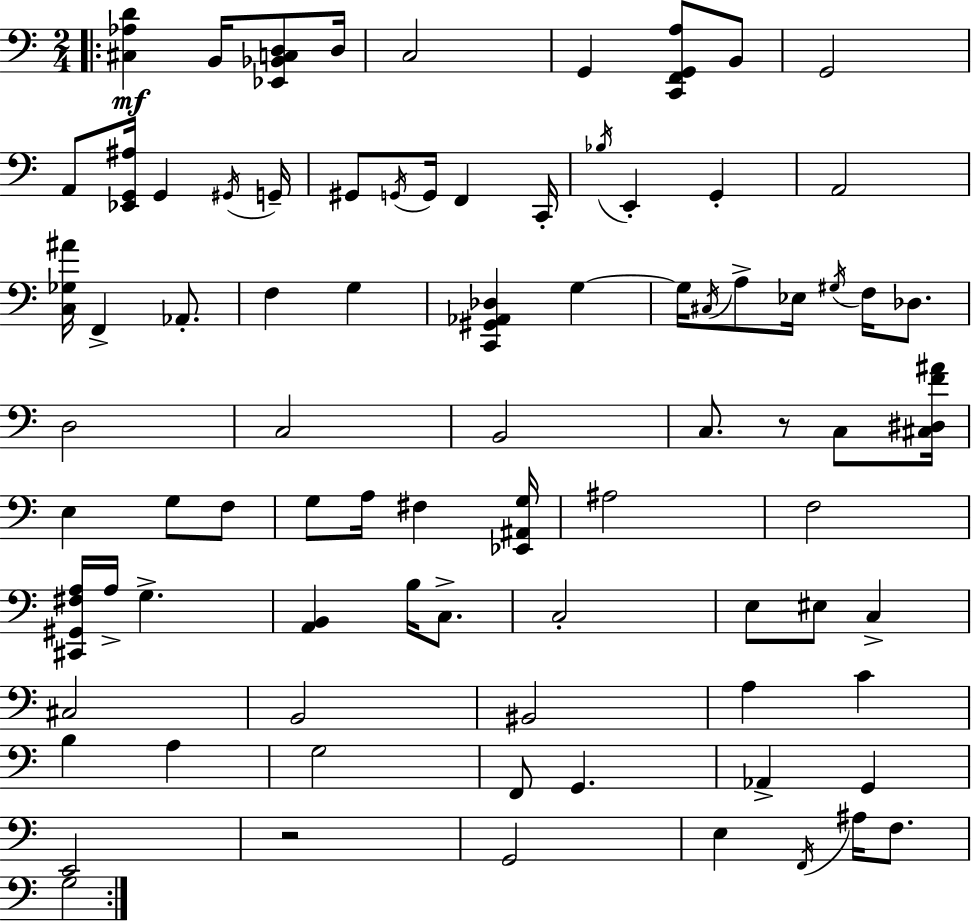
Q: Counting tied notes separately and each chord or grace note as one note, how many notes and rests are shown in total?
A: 83